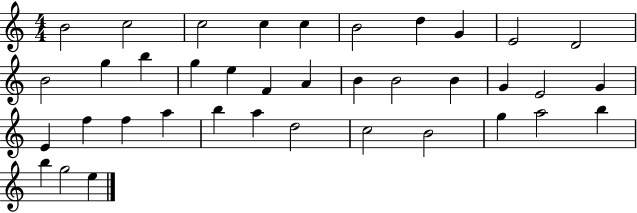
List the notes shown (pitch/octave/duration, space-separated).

B4/h C5/h C5/h C5/q C5/q B4/h D5/q G4/q E4/h D4/h B4/h G5/q B5/q G5/q E5/q F4/q A4/q B4/q B4/h B4/q G4/q E4/h G4/q E4/q F5/q F5/q A5/q B5/q A5/q D5/h C5/h B4/h G5/q A5/h B5/q B5/q G5/h E5/q